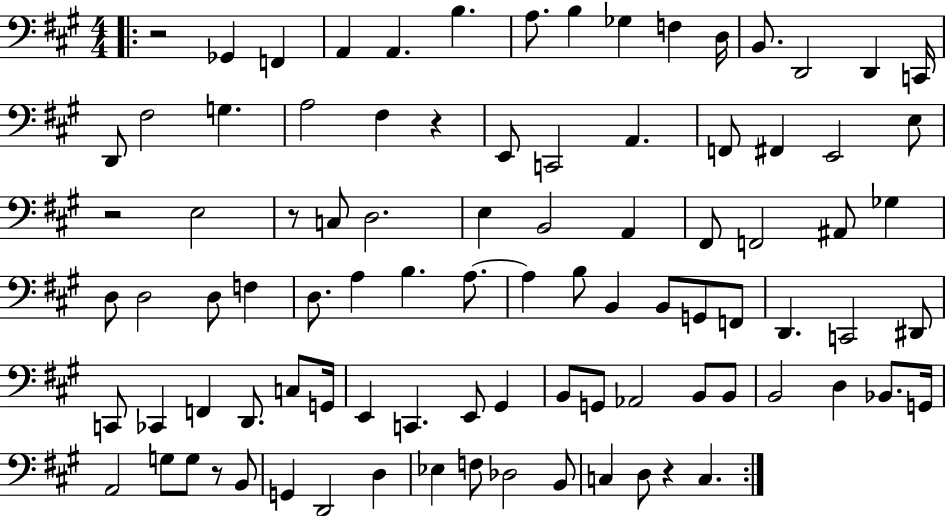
{
  \clef bass
  \numericTimeSignature
  \time 4/4
  \key a \major
  \repeat volta 2 { \bar ".|:" r2 ges,4 f,4 | a,4 a,4. b4. | a8. b4 ges4 f4 d16 | b,8. d,2 d,4 c,16 | \break d,8 fis2 g4. | a2 fis4 r4 | e,8 c,2 a,4. | f,8 fis,4 e,2 e8 | \break r2 e2 | r8 c8 d2. | e4 b,2 a,4 | fis,8 f,2 ais,8 ges4 | \break d8 d2 d8 f4 | d8. a4 b4. a8.~ | a4 b8 b,4 b,8 g,8 f,8 | d,4. c,2 dis,8 | \break c,8 ces,4 f,4 d,8. c8 g,16 | e,4 c,4. e,8 gis,4 | b,8 g,8 aes,2 b,8 b,8 | b,2 d4 bes,8. g,16 | \break a,2 g8 g8 r8 b,8 | g,4 d,2 d4 | ees4 f8 des2 b,8 | c4 d8 r4 c4. | \break }
}